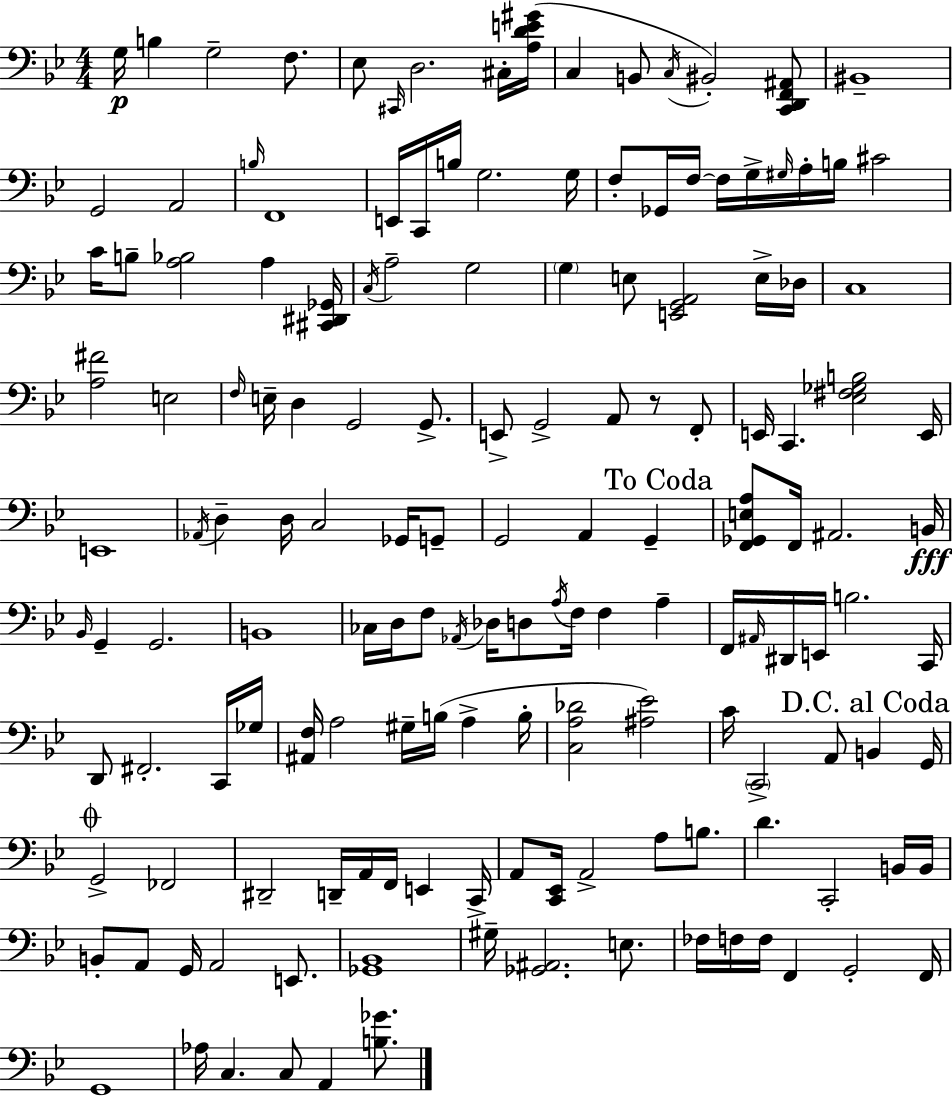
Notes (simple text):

G3/s B3/q G3/h F3/e. Eb3/e {C#2/s} D3/h. C#3/s [A3,D4,E4,G#4]/s C3/q B2/e {C3/s} B#2/h [C2,D2,F2,A#2]/e B#2/w G2/h A2/h {B3/s} F2/w E2/s C2/s B3/s G3/h. G3/s F3/e Gb2/s F3/s F3/s G3/s {G#3/s} A3/s B3/s C#4/h C4/s B3/e [A3,Bb3]/h A3/q [C#2,D#2,Gb2]/s {C3/s} A3/h G3/h G3/q E3/e [E2,G2,A2]/h E3/s Db3/s C3/w [A3,F#4]/h E3/h {F3/s} E3/s D3/q G2/h G2/e. E2/e G2/h A2/e R/e F2/e E2/s C2/q. [Eb3,F#3,Gb3,B3]/h E2/s E2/w {Ab2/s} D3/q D3/s C3/h Gb2/s G2/e G2/h A2/q G2/q [F2,Gb2,E3,A3]/e F2/s A#2/h. B2/s {Bb2/s} G2/q G2/h. B2/w Cb3/s D3/s F3/e {Ab2/s} Db3/s D3/e {A3/s} F3/s F3/q A3/q F2/s {A#2/s} D#2/s E2/s B3/h. C2/s D2/e F#2/h. C2/s Gb3/s [A#2,F3]/s A3/h G#3/s B3/s A3/q B3/s [C3,A3,Db4]/h [A#3,Eb4]/h C4/s C2/h A2/e B2/q G2/s G2/h Fb2/h D#2/h D2/s A2/s F2/s E2/q C2/s A2/e [C2,Eb2]/s A2/h A3/e B3/e. D4/q. C2/h B2/s B2/s B2/e A2/e G2/s A2/h E2/e. [Gb2,Bb2]/w G#3/s [Gb2,A#2]/h. E3/e. Fb3/s F3/s F3/s F2/q G2/h F2/s G2/w Ab3/s C3/q. C3/e A2/q [B3,Gb4]/e.